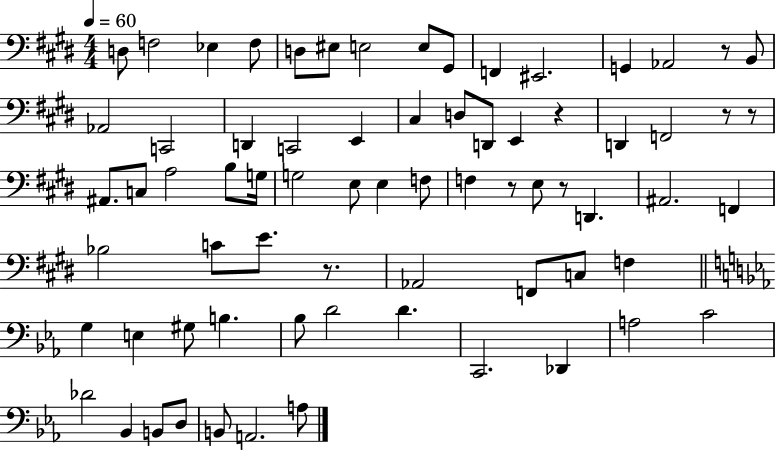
X:1
T:
M:4/4
L:1/8
Q:1/4=60
K:E clef=bass
=D, =F,4 _E,2 =F, | =D, ^E, =E,4 =E, G,, | =F,,2 ^E,,6 | =G,,2 _A,,4 z B,, |
_A,,4 =C,,4 | =D,,2 =C,,4 E,,2 | C,2 =D, =D,, E,,2 z2 | =D,,2 =F,,4 z z |
^A,,3/2 =C, =A,4 B, =G,/2 | =G,4 E, E,2 =F, | =F,2 z E, z =D,,3 | ^A,,6 =F,,2 |
_B,4 =C E3/2 z3/2 | _A,,4 =F,, =C, =F,2 ||
K:Eb clef=bass
G,2 =E,2 ^G, =B,3 | B, D4 D3 | C,,6 _D,,2 | =A,4 C4 |
_D4 B,,2 =B,, =D, | =B,, =A,,6 =A, |]